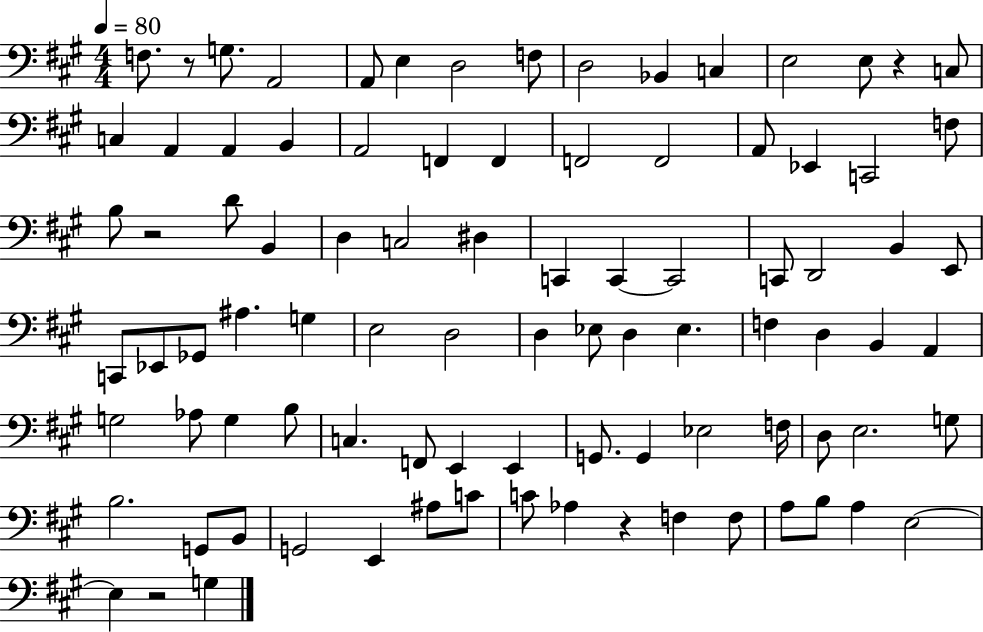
{
  \clef bass
  \numericTimeSignature
  \time 4/4
  \key a \major
  \tempo 4 = 80
  f8. r8 g8. a,2 | a,8 e4 d2 f8 | d2 bes,4 c4 | e2 e8 r4 c8 | \break c4 a,4 a,4 b,4 | a,2 f,4 f,4 | f,2 f,2 | a,8 ees,4 c,2 f8 | \break b8 r2 d'8 b,4 | d4 c2 dis4 | c,4 c,4~ c,2 | c,8 d,2 b,4 e,8 | \break c,8 ees,8 ges,8 ais4. g4 | e2 d2 | d4 ees8 d4 ees4. | f4 d4 b,4 a,4 | \break g2 aes8 g4 b8 | c4. f,8 e,4 e,4 | g,8. g,4 ees2 f16 | d8 e2. g8 | \break b2. g,8 b,8 | g,2 e,4 ais8 c'8 | c'8 aes4 r4 f4 f8 | a8 b8 a4 e2~ | \break e4 r2 g4 | \bar "|."
}